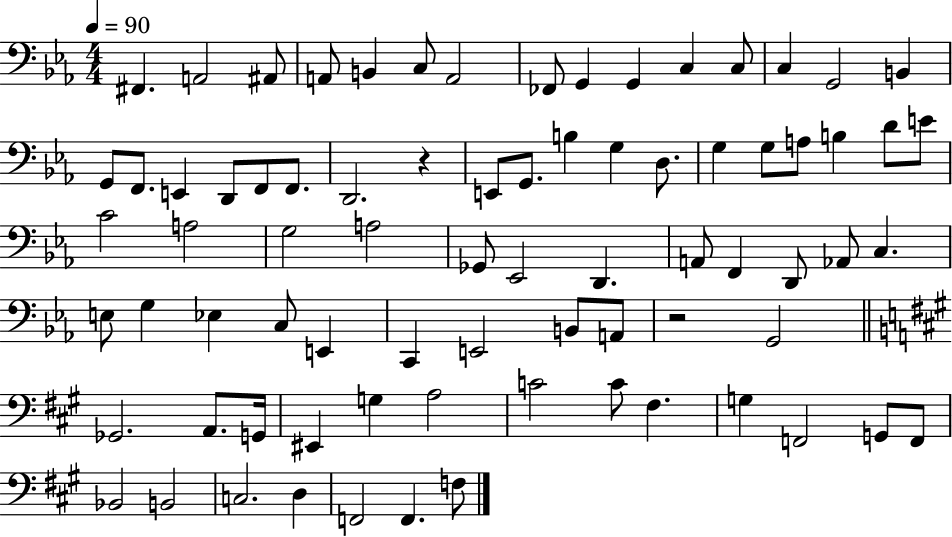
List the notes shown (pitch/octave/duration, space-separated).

F#2/q. A2/h A#2/e A2/e B2/q C3/e A2/h Fb2/e G2/q G2/q C3/q C3/e C3/q G2/h B2/q G2/e F2/e. E2/q D2/e F2/e F2/e. D2/h. R/q E2/e G2/e. B3/q G3/q D3/e. G3/q G3/e A3/e B3/q D4/e E4/e C4/h A3/h G3/h A3/h Gb2/e Eb2/h D2/q. A2/e F2/q D2/e Ab2/e C3/q. E3/e G3/q Eb3/q C3/e E2/q C2/q E2/h B2/e A2/e R/h G2/h Gb2/h. A2/e. G2/s E#2/q G3/q A3/h C4/h C4/e F#3/q. G3/q F2/h G2/e F2/e Bb2/h B2/h C3/h. D3/q F2/h F2/q. F3/e